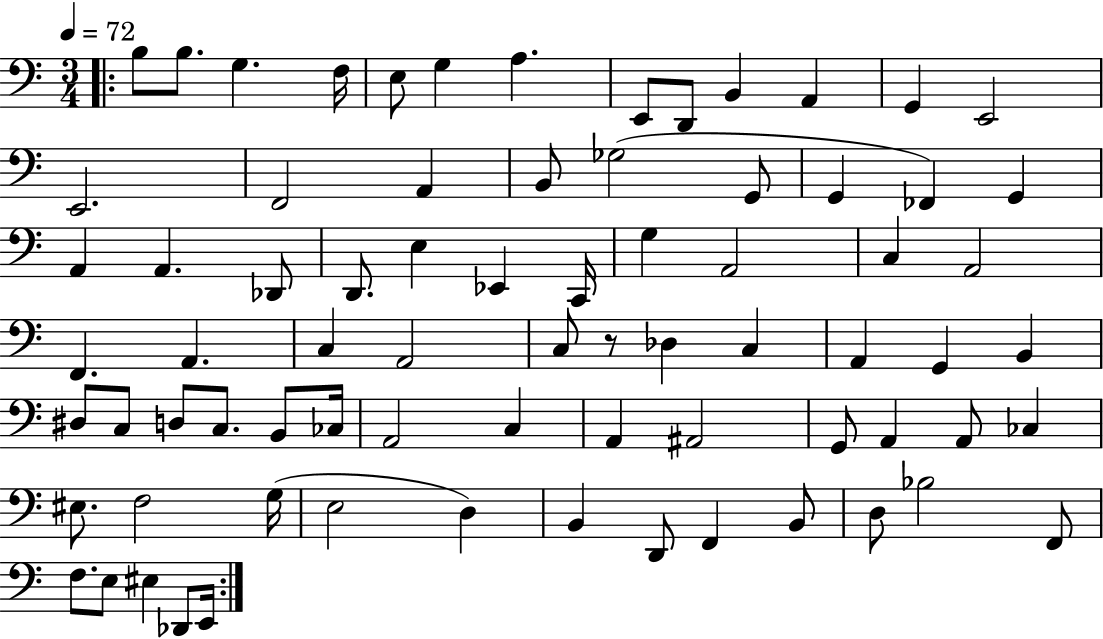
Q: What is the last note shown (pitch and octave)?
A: E2